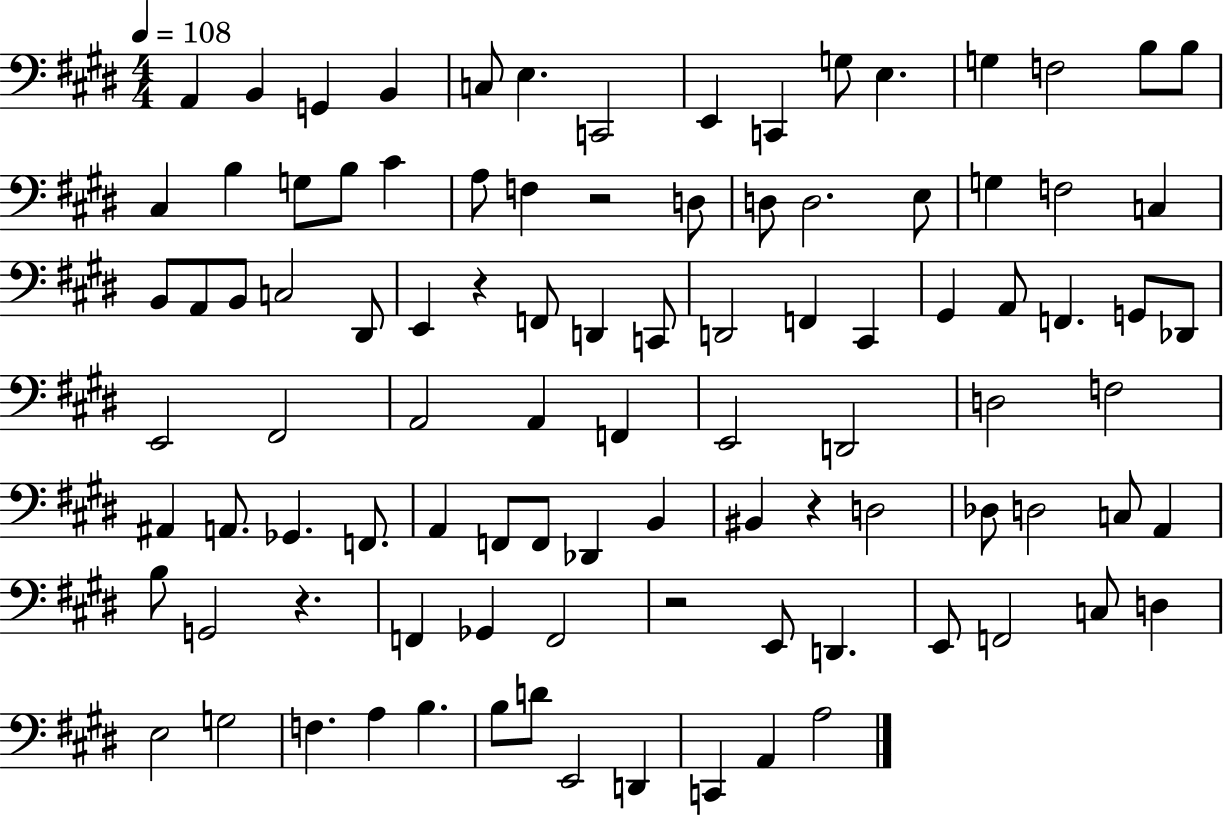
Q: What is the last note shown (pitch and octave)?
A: A3